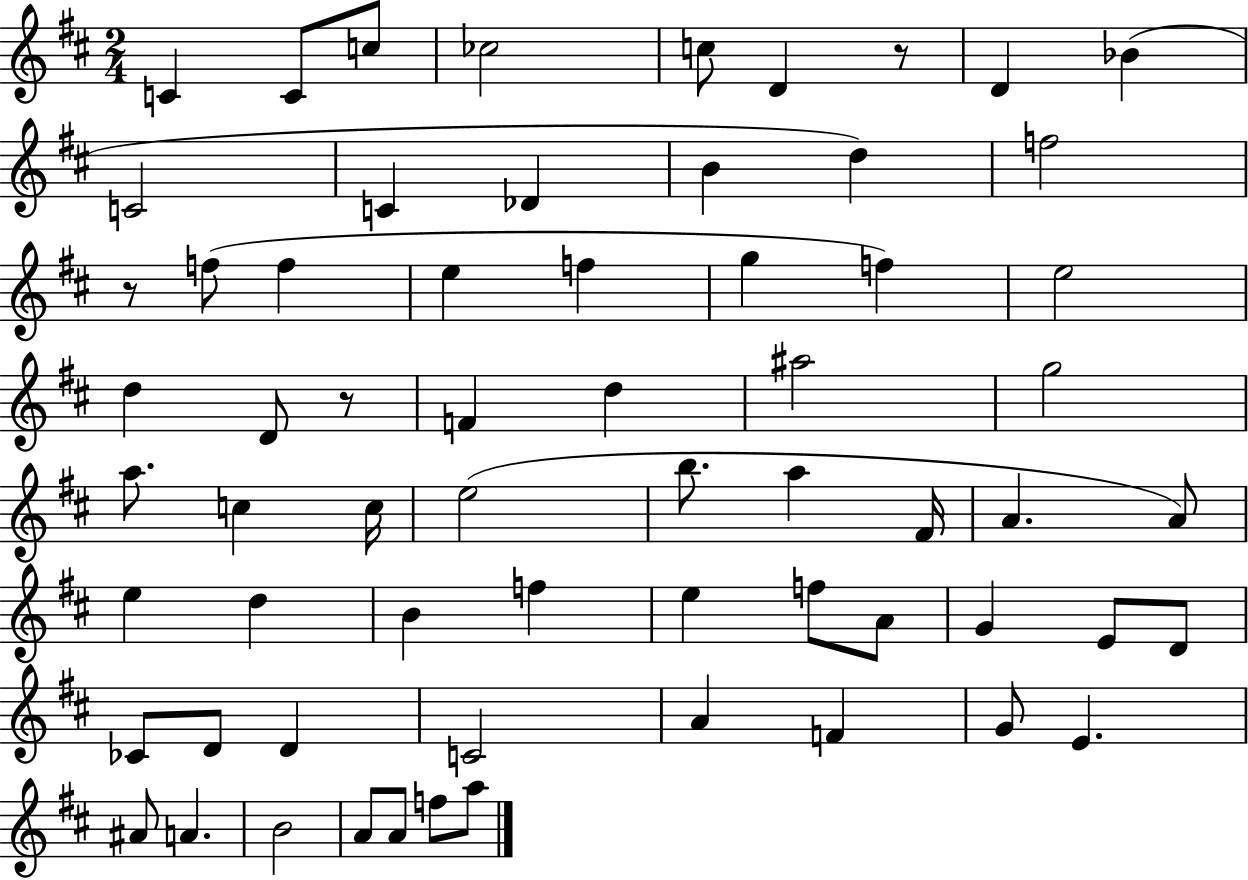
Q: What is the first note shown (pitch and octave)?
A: C4